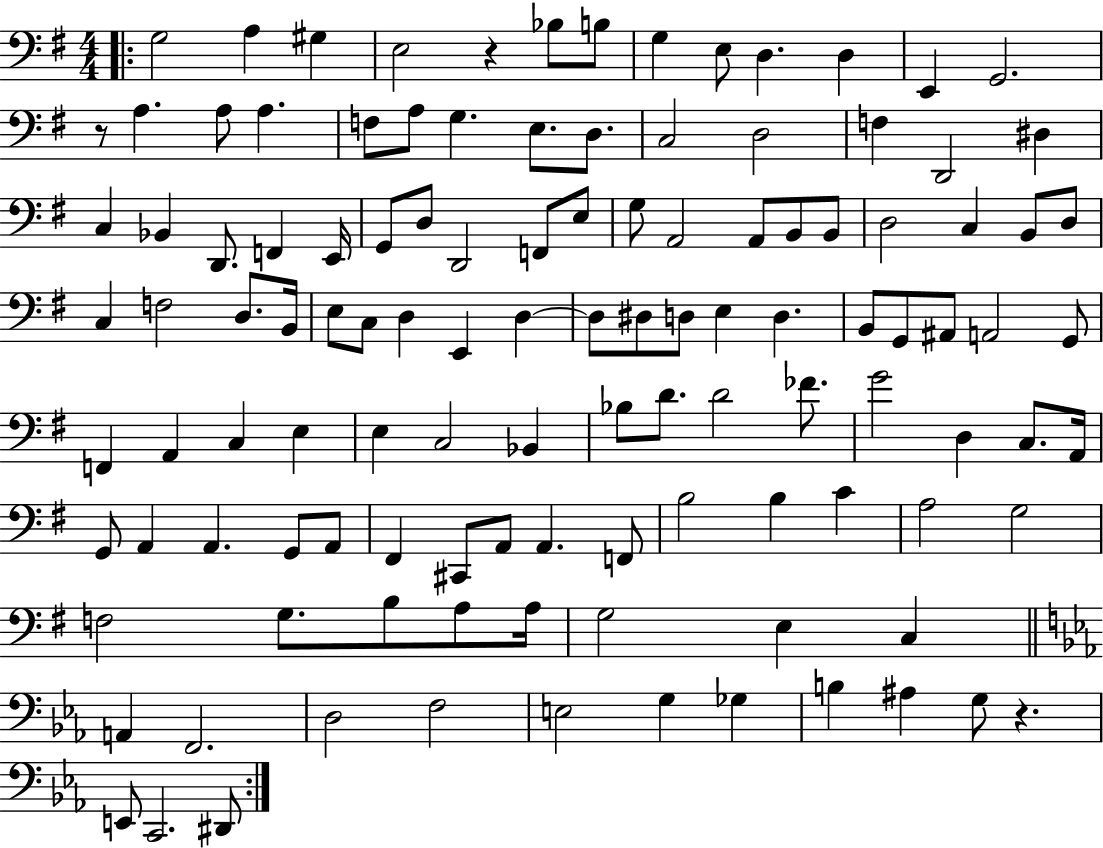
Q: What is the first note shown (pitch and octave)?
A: G3